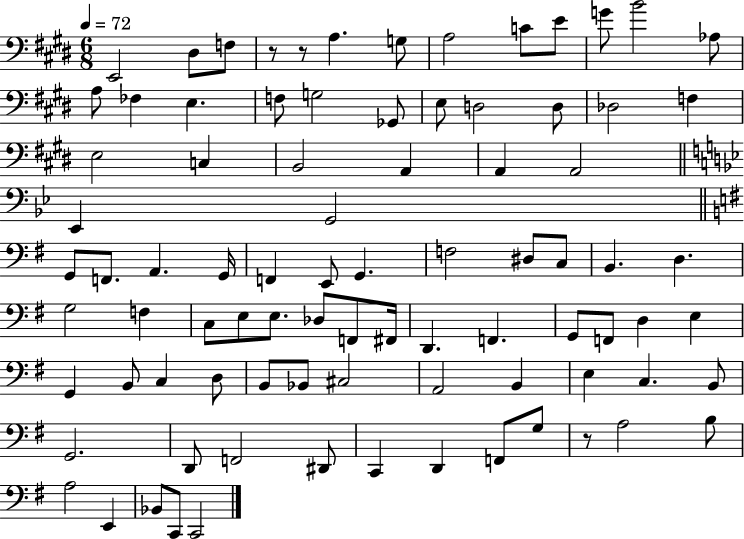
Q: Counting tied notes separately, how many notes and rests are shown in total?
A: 86